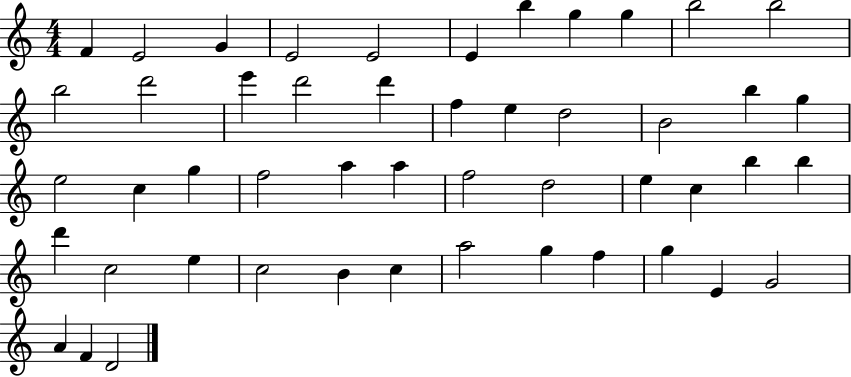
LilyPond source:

{
  \clef treble
  \numericTimeSignature
  \time 4/4
  \key c \major
  f'4 e'2 g'4 | e'2 e'2 | e'4 b''4 g''4 g''4 | b''2 b''2 | \break b''2 d'''2 | e'''4 d'''2 d'''4 | f''4 e''4 d''2 | b'2 b''4 g''4 | \break e''2 c''4 g''4 | f''2 a''4 a''4 | f''2 d''2 | e''4 c''4 b''4 b''4 | \break d'''4 c''2 e''4 | c''2 b'4 c''4 | a''2 g''4 f''4 | g''4 e'4 g'2 | \break a'4 f'4 d'2 | \bar "|."
}